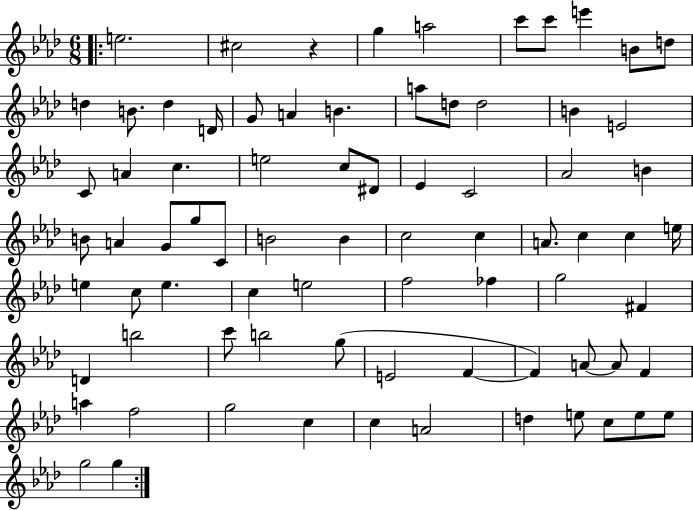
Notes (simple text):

E5/h. C#5/h R/q G5/q A5/h C6/e C6/e E6/q B4/e D5/e D5/q B4/e. D5/q D4/s G4/e A4/q B4/q. A5/e D5/e D5/h B4/q E4/h C4/e A4/q C5/q. E5/h C5/e D#4/e Eb4/q C4/h Ab4/h B4/q B4/e A4/q G4/e G5/e C4/e B4/h B4/q C5/h C5/q A4/e. C5/q C5/q E5/s E5/q C5/e E5/q. C5/q E5/h F5/h Fb5/q G5/h F#4/q D4/q B5/h C6/e B5/h G5/e E4/h F4/q F4/q A4/e A4/e F4/q A5/q F5/h G5/h C5/q C5/q A4/h D5/q E5/e C5/e E5/e E5/e G5/h G5/q